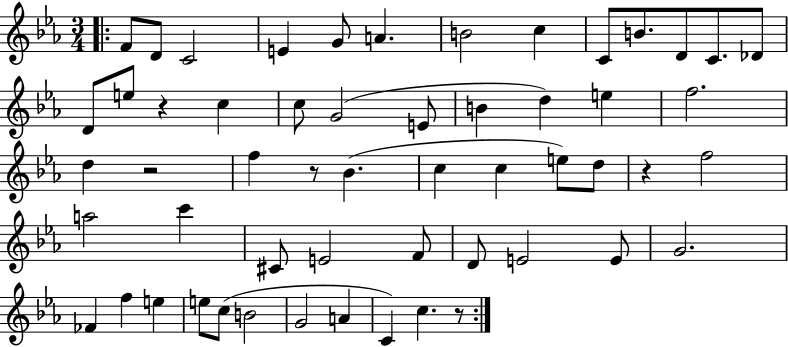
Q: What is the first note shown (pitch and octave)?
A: F4